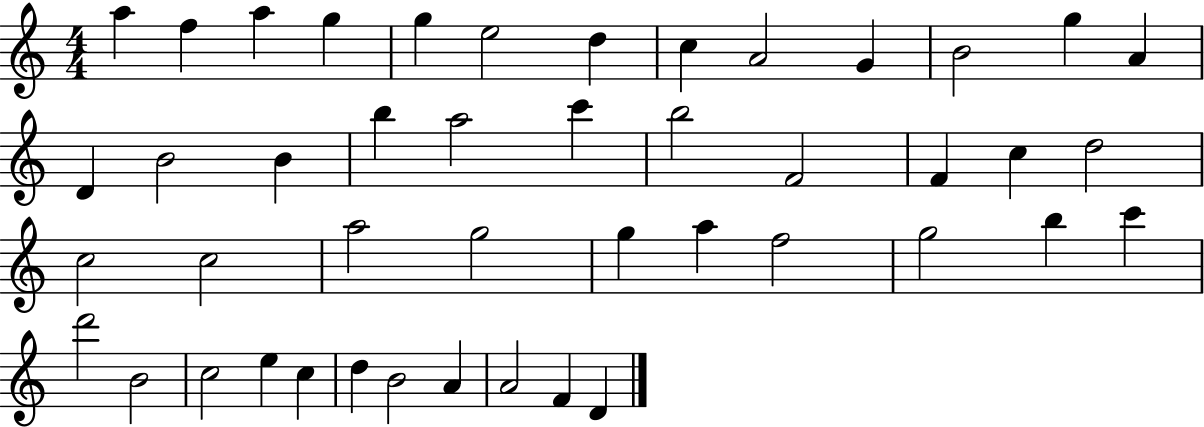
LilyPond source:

{
  \clef treble
  \numericTimeSignature
  \time 4/4
  \key c \major
  a''4 f''4 a''4 g''4 | g''4 e''2 d''4 | c''4 a'2 g'4 | b'2 g''4 a'4 | \break d'4 b'2 b'4 | b''4 a''2 c'''4 | b''2 f'2 | f'4 c''4 d''2 | \break c''2 c''2 | a''2 g''2 | g''4 a''4 f''2 | g''2 b''4 c'''4 | \break d'''2 b'2 | c''2 e''4 c''4 | d''4 b'2 a'4 | a'2 f'4 d'4 | \break \bar "|."
}